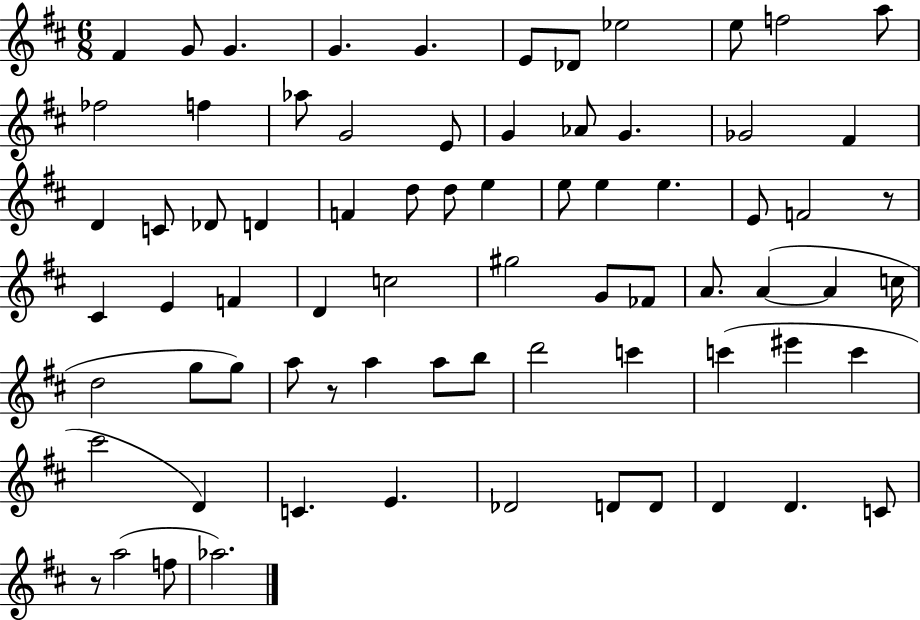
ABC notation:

X:1
T:
M:6/8
L:1/8
K:D
F2 G G3 | G3 G3 | E _D _e4 | e =f4 a |
_f4 =f2 | _a G4 E | G2 _A G3 | _G4 F2 |
D2 =C _D =D2 | =F2 d d e2 | e e2 e3 | E =F4 z |
C2 E2 =F2 | D2 =c4 | ^g4 =G _F | A3/2 (A2- A2 =c/2 |
d4 g g) | a z a2 a b | d'4 =c'2 | (=c'2 ^e'2 =c'2 |
c'4 D2) | =C3 E3 | _D4 =D =D | D2 D3 =C |
z (a4 =f | _a6) |]